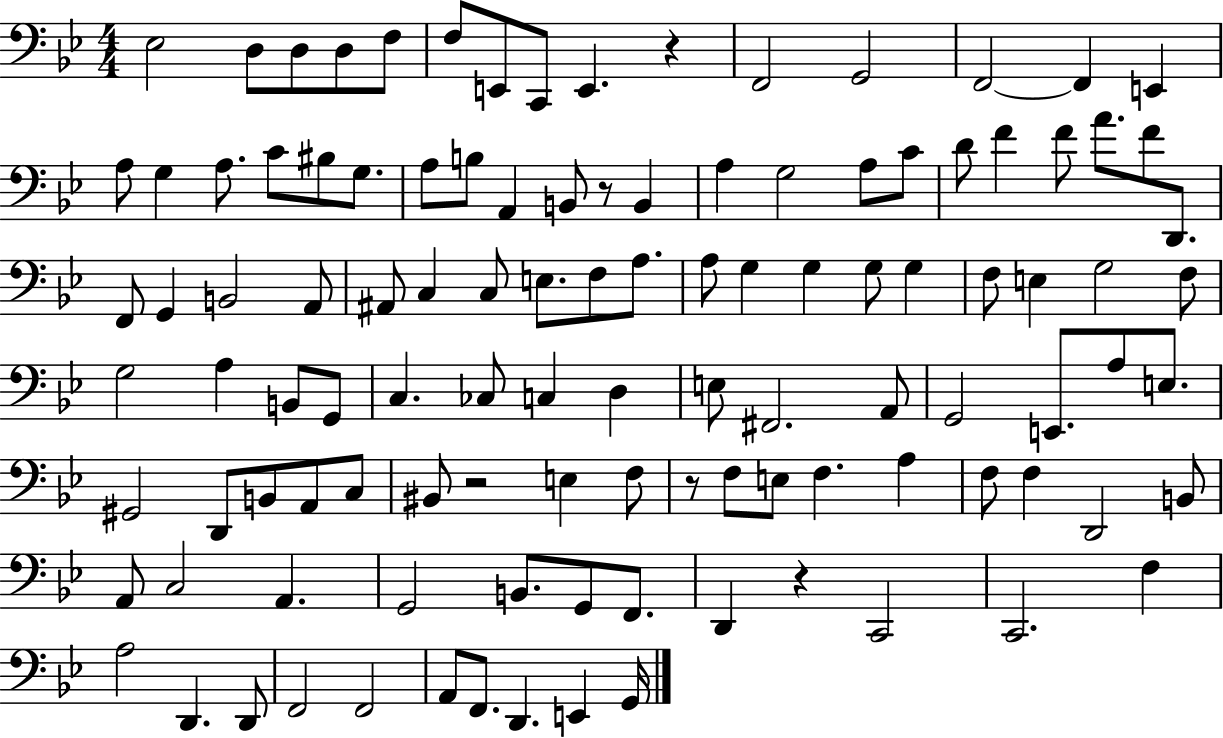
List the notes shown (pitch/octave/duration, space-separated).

Eb3/h D3/e D3/e D3/e F3/e F3/e E2/e C2/e E2/q. R/q F2/h G2/h F2/h F2/q E2/q A3/e G3/q A3/e. C4/e B#3/e G3/e. A3/e B3/e A2/q B2/e R/e B2/q A3/q G3/h A3/e C4/e D4/e F4/q F4/e A4/e. F4/e D2/e. F2/e G2/q B2/h A2/e A#2/e C3/q C3/e E3/e. F3/e A3/e. A3/e G3/q G3/q G3/e G3/q F3/e E3/q G3/h F3/e G3/h A3/q B2/e G2/e C3/q. Cb3/e C3/q D3/q E3/e F#2/h. A2/e G2/h E2/e. A3/e E3/e. G#2/h D2/e B2/e A2/e C3/e B#2/e R/h E3/q F3/e R/e F3/e E3/e F3/q. A3/q F3/e F3/q D2/h B2/e A2/e C3/h A2/q. G2/h B2/e. G2/e F2/e. D2/q R/q C2/h C2/h. F3/q A3/h D2/q. D2/e F2/h F2/h A2/e F2/e. D2/q. E2/q G2/s